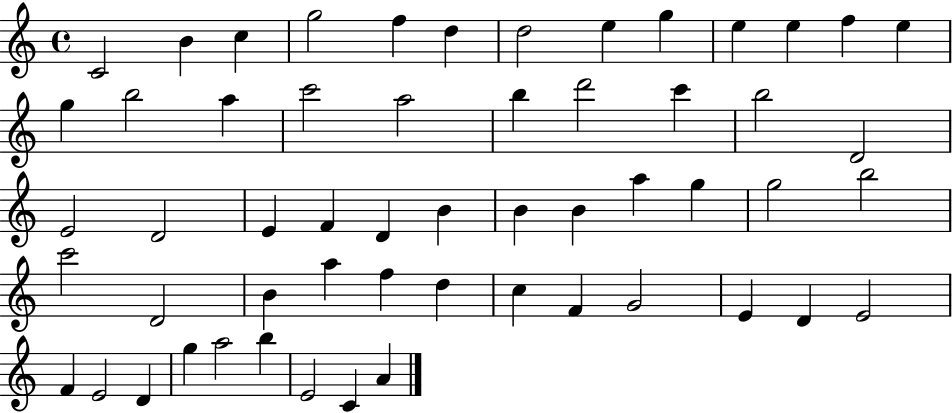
C4/h B4/q C5/q G5/h F5/q D5/q D5/h E5/q G5/q E5/q E5/q F5/q E5/q G5/q B5/h A5/q C6/h A5/h B5/q D6/h C6/q B5/h D4/h E4/h D4/h E4/q F4/q D4/q B4/q B4/q B4/q A5/q G5/q G5/h B5/h C6/h D4/h B4/q A5/q F5/q D5/q C5/q F4/q G4/h E4/q D4/q E4/h F4/q E4/h D4/q G5/q A5/h B5/q E4/h C4/q A4/q